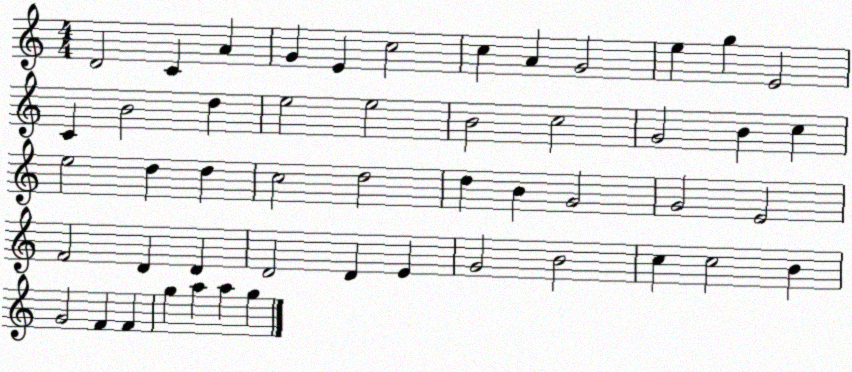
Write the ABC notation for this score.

X:1
T:
M:4/4
L:1/8
K:C
D4 C2 A2 | G2 E2 c4 | c2 A2 G4 | e2 g2 E4 |
C2 B4 d2 | e4 e4 | B4 c4 | G4 B2 c2 |
e4 d2 d2 | c4 d4 | d2 B2 G4 | G4 E4 |
F4 D2 D2 | D4 D2 E2 | G4 B4 | c2 c4 B2 |
G4 F2 F2 | g2 a2 a2 g2 |]